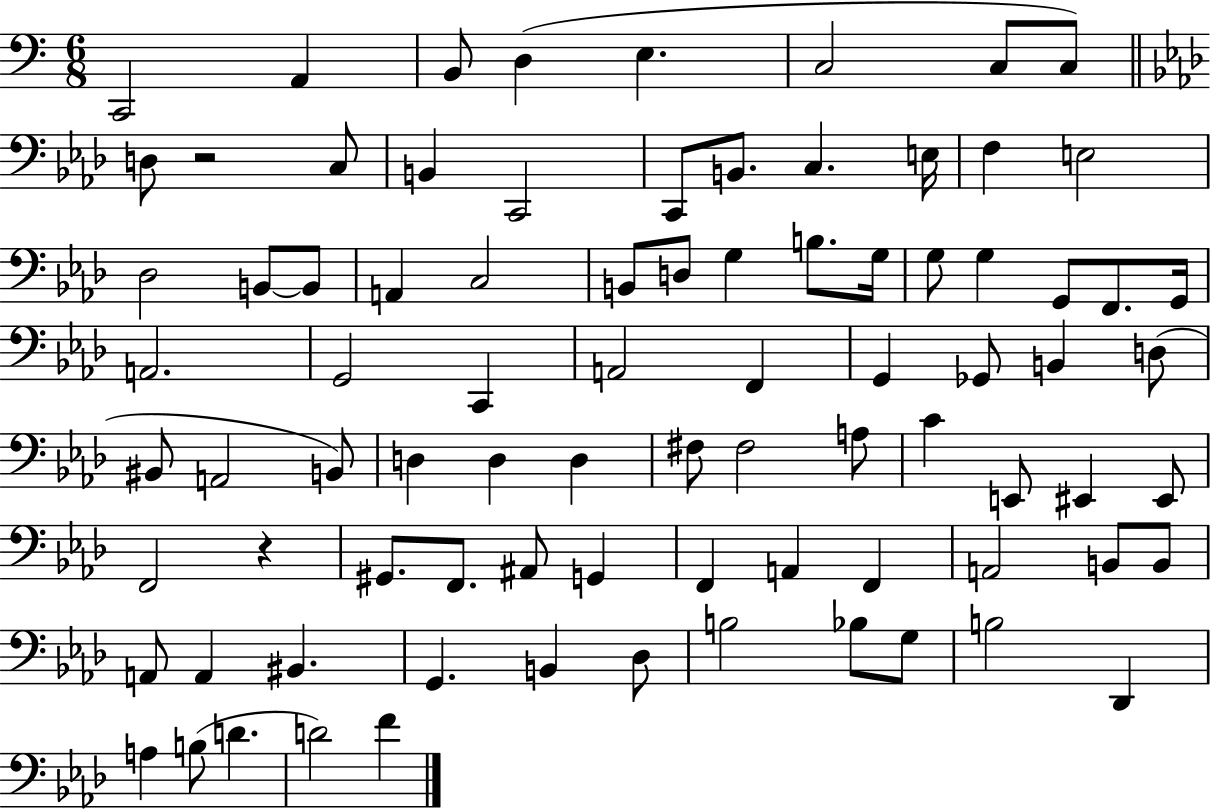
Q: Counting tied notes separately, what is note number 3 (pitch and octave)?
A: B2